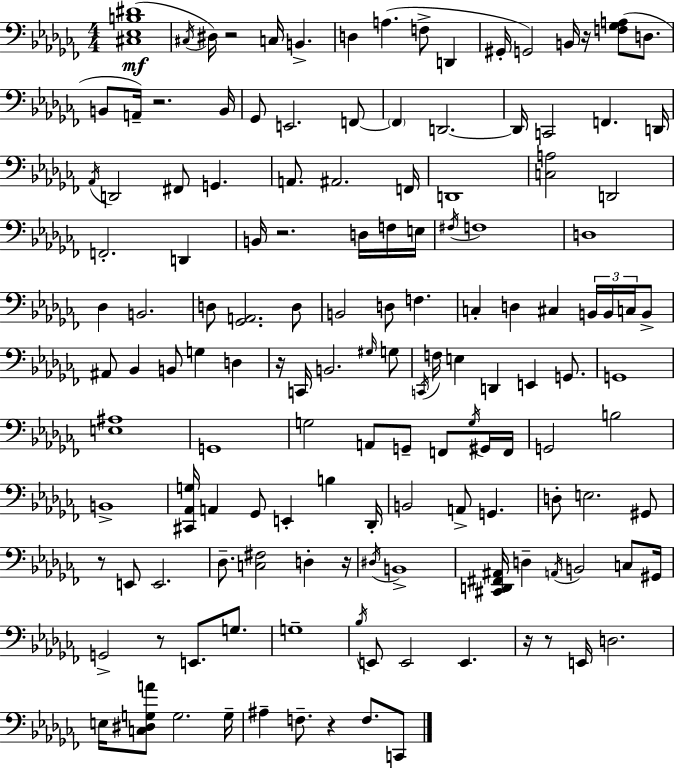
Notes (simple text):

[C#3,Eb3,B3,D#4]/w {C#3/s} D#3/s R/h C3/s B2/q. D3/q A3/q. F3/e D2/q G#2/s G2/h B2/s R/s [F3,Gb3,A3]/e D3/e. B2/e A2/s R/h. B2/s Gb2/e E2/h. F2/e F2/q D2/h. D2/s C2/h F2/q. D2/s {Ab2/s} D2/h F#2/e G2/q. A2/e. A#2/h. F2/s D2/w [C3,A3]/h D2/h F2/h. D2/q B2/s R/h. D3/s F3/s E3/s {F#3/s} F3/w D3/w Db3/q B2/h. D3/e [Gb2,A2]/h. D3/e B2/h D3/e F3/q. C3/q D3/q C#3/q 3(B2/s B2/s C3/s) B2/e A#2/e Bb2/q B2/e G3/q D3/q R/s C2/s B2/h. {G#3/s} G3/e {C2/s} F3/s E3/q D2/q E2/q G2/e. G2/w [E3,A#3]/w G2/w G3/h A2/e G2/e F2/e {G3/s} G#2/s F2/s G2/h B3/h B2/w [C#2,Ab2,G3]/s A2/q Gb2/e E2/q B3/q Db2/s B2/h A2/e G2/q. D3/e E3/h. G#2/e R/e E2/e E2/h. Db3/e. [C3,F#3]/h D3/q R/s {D#3/s} B2/w [C#2,D2,F#2,A#2]/s D3/q {A2/s} B2/h C3/e G#2/s G2/h R/e E2/e. G3/e. G3/w {Bb3/s} E2/e E2/h E2/q. R/s R/e E2/s D3/h. E3/s [C3,D#3,G3,A4]/e G3/h. G3/s A#3/q F3/e. R/q F3/e. C2/e